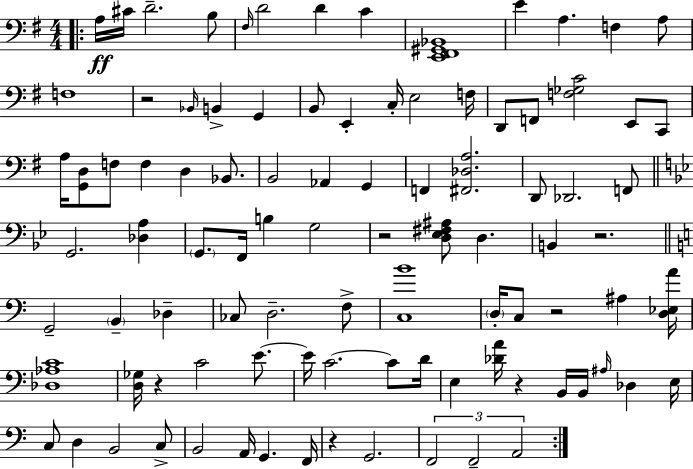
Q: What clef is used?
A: bass